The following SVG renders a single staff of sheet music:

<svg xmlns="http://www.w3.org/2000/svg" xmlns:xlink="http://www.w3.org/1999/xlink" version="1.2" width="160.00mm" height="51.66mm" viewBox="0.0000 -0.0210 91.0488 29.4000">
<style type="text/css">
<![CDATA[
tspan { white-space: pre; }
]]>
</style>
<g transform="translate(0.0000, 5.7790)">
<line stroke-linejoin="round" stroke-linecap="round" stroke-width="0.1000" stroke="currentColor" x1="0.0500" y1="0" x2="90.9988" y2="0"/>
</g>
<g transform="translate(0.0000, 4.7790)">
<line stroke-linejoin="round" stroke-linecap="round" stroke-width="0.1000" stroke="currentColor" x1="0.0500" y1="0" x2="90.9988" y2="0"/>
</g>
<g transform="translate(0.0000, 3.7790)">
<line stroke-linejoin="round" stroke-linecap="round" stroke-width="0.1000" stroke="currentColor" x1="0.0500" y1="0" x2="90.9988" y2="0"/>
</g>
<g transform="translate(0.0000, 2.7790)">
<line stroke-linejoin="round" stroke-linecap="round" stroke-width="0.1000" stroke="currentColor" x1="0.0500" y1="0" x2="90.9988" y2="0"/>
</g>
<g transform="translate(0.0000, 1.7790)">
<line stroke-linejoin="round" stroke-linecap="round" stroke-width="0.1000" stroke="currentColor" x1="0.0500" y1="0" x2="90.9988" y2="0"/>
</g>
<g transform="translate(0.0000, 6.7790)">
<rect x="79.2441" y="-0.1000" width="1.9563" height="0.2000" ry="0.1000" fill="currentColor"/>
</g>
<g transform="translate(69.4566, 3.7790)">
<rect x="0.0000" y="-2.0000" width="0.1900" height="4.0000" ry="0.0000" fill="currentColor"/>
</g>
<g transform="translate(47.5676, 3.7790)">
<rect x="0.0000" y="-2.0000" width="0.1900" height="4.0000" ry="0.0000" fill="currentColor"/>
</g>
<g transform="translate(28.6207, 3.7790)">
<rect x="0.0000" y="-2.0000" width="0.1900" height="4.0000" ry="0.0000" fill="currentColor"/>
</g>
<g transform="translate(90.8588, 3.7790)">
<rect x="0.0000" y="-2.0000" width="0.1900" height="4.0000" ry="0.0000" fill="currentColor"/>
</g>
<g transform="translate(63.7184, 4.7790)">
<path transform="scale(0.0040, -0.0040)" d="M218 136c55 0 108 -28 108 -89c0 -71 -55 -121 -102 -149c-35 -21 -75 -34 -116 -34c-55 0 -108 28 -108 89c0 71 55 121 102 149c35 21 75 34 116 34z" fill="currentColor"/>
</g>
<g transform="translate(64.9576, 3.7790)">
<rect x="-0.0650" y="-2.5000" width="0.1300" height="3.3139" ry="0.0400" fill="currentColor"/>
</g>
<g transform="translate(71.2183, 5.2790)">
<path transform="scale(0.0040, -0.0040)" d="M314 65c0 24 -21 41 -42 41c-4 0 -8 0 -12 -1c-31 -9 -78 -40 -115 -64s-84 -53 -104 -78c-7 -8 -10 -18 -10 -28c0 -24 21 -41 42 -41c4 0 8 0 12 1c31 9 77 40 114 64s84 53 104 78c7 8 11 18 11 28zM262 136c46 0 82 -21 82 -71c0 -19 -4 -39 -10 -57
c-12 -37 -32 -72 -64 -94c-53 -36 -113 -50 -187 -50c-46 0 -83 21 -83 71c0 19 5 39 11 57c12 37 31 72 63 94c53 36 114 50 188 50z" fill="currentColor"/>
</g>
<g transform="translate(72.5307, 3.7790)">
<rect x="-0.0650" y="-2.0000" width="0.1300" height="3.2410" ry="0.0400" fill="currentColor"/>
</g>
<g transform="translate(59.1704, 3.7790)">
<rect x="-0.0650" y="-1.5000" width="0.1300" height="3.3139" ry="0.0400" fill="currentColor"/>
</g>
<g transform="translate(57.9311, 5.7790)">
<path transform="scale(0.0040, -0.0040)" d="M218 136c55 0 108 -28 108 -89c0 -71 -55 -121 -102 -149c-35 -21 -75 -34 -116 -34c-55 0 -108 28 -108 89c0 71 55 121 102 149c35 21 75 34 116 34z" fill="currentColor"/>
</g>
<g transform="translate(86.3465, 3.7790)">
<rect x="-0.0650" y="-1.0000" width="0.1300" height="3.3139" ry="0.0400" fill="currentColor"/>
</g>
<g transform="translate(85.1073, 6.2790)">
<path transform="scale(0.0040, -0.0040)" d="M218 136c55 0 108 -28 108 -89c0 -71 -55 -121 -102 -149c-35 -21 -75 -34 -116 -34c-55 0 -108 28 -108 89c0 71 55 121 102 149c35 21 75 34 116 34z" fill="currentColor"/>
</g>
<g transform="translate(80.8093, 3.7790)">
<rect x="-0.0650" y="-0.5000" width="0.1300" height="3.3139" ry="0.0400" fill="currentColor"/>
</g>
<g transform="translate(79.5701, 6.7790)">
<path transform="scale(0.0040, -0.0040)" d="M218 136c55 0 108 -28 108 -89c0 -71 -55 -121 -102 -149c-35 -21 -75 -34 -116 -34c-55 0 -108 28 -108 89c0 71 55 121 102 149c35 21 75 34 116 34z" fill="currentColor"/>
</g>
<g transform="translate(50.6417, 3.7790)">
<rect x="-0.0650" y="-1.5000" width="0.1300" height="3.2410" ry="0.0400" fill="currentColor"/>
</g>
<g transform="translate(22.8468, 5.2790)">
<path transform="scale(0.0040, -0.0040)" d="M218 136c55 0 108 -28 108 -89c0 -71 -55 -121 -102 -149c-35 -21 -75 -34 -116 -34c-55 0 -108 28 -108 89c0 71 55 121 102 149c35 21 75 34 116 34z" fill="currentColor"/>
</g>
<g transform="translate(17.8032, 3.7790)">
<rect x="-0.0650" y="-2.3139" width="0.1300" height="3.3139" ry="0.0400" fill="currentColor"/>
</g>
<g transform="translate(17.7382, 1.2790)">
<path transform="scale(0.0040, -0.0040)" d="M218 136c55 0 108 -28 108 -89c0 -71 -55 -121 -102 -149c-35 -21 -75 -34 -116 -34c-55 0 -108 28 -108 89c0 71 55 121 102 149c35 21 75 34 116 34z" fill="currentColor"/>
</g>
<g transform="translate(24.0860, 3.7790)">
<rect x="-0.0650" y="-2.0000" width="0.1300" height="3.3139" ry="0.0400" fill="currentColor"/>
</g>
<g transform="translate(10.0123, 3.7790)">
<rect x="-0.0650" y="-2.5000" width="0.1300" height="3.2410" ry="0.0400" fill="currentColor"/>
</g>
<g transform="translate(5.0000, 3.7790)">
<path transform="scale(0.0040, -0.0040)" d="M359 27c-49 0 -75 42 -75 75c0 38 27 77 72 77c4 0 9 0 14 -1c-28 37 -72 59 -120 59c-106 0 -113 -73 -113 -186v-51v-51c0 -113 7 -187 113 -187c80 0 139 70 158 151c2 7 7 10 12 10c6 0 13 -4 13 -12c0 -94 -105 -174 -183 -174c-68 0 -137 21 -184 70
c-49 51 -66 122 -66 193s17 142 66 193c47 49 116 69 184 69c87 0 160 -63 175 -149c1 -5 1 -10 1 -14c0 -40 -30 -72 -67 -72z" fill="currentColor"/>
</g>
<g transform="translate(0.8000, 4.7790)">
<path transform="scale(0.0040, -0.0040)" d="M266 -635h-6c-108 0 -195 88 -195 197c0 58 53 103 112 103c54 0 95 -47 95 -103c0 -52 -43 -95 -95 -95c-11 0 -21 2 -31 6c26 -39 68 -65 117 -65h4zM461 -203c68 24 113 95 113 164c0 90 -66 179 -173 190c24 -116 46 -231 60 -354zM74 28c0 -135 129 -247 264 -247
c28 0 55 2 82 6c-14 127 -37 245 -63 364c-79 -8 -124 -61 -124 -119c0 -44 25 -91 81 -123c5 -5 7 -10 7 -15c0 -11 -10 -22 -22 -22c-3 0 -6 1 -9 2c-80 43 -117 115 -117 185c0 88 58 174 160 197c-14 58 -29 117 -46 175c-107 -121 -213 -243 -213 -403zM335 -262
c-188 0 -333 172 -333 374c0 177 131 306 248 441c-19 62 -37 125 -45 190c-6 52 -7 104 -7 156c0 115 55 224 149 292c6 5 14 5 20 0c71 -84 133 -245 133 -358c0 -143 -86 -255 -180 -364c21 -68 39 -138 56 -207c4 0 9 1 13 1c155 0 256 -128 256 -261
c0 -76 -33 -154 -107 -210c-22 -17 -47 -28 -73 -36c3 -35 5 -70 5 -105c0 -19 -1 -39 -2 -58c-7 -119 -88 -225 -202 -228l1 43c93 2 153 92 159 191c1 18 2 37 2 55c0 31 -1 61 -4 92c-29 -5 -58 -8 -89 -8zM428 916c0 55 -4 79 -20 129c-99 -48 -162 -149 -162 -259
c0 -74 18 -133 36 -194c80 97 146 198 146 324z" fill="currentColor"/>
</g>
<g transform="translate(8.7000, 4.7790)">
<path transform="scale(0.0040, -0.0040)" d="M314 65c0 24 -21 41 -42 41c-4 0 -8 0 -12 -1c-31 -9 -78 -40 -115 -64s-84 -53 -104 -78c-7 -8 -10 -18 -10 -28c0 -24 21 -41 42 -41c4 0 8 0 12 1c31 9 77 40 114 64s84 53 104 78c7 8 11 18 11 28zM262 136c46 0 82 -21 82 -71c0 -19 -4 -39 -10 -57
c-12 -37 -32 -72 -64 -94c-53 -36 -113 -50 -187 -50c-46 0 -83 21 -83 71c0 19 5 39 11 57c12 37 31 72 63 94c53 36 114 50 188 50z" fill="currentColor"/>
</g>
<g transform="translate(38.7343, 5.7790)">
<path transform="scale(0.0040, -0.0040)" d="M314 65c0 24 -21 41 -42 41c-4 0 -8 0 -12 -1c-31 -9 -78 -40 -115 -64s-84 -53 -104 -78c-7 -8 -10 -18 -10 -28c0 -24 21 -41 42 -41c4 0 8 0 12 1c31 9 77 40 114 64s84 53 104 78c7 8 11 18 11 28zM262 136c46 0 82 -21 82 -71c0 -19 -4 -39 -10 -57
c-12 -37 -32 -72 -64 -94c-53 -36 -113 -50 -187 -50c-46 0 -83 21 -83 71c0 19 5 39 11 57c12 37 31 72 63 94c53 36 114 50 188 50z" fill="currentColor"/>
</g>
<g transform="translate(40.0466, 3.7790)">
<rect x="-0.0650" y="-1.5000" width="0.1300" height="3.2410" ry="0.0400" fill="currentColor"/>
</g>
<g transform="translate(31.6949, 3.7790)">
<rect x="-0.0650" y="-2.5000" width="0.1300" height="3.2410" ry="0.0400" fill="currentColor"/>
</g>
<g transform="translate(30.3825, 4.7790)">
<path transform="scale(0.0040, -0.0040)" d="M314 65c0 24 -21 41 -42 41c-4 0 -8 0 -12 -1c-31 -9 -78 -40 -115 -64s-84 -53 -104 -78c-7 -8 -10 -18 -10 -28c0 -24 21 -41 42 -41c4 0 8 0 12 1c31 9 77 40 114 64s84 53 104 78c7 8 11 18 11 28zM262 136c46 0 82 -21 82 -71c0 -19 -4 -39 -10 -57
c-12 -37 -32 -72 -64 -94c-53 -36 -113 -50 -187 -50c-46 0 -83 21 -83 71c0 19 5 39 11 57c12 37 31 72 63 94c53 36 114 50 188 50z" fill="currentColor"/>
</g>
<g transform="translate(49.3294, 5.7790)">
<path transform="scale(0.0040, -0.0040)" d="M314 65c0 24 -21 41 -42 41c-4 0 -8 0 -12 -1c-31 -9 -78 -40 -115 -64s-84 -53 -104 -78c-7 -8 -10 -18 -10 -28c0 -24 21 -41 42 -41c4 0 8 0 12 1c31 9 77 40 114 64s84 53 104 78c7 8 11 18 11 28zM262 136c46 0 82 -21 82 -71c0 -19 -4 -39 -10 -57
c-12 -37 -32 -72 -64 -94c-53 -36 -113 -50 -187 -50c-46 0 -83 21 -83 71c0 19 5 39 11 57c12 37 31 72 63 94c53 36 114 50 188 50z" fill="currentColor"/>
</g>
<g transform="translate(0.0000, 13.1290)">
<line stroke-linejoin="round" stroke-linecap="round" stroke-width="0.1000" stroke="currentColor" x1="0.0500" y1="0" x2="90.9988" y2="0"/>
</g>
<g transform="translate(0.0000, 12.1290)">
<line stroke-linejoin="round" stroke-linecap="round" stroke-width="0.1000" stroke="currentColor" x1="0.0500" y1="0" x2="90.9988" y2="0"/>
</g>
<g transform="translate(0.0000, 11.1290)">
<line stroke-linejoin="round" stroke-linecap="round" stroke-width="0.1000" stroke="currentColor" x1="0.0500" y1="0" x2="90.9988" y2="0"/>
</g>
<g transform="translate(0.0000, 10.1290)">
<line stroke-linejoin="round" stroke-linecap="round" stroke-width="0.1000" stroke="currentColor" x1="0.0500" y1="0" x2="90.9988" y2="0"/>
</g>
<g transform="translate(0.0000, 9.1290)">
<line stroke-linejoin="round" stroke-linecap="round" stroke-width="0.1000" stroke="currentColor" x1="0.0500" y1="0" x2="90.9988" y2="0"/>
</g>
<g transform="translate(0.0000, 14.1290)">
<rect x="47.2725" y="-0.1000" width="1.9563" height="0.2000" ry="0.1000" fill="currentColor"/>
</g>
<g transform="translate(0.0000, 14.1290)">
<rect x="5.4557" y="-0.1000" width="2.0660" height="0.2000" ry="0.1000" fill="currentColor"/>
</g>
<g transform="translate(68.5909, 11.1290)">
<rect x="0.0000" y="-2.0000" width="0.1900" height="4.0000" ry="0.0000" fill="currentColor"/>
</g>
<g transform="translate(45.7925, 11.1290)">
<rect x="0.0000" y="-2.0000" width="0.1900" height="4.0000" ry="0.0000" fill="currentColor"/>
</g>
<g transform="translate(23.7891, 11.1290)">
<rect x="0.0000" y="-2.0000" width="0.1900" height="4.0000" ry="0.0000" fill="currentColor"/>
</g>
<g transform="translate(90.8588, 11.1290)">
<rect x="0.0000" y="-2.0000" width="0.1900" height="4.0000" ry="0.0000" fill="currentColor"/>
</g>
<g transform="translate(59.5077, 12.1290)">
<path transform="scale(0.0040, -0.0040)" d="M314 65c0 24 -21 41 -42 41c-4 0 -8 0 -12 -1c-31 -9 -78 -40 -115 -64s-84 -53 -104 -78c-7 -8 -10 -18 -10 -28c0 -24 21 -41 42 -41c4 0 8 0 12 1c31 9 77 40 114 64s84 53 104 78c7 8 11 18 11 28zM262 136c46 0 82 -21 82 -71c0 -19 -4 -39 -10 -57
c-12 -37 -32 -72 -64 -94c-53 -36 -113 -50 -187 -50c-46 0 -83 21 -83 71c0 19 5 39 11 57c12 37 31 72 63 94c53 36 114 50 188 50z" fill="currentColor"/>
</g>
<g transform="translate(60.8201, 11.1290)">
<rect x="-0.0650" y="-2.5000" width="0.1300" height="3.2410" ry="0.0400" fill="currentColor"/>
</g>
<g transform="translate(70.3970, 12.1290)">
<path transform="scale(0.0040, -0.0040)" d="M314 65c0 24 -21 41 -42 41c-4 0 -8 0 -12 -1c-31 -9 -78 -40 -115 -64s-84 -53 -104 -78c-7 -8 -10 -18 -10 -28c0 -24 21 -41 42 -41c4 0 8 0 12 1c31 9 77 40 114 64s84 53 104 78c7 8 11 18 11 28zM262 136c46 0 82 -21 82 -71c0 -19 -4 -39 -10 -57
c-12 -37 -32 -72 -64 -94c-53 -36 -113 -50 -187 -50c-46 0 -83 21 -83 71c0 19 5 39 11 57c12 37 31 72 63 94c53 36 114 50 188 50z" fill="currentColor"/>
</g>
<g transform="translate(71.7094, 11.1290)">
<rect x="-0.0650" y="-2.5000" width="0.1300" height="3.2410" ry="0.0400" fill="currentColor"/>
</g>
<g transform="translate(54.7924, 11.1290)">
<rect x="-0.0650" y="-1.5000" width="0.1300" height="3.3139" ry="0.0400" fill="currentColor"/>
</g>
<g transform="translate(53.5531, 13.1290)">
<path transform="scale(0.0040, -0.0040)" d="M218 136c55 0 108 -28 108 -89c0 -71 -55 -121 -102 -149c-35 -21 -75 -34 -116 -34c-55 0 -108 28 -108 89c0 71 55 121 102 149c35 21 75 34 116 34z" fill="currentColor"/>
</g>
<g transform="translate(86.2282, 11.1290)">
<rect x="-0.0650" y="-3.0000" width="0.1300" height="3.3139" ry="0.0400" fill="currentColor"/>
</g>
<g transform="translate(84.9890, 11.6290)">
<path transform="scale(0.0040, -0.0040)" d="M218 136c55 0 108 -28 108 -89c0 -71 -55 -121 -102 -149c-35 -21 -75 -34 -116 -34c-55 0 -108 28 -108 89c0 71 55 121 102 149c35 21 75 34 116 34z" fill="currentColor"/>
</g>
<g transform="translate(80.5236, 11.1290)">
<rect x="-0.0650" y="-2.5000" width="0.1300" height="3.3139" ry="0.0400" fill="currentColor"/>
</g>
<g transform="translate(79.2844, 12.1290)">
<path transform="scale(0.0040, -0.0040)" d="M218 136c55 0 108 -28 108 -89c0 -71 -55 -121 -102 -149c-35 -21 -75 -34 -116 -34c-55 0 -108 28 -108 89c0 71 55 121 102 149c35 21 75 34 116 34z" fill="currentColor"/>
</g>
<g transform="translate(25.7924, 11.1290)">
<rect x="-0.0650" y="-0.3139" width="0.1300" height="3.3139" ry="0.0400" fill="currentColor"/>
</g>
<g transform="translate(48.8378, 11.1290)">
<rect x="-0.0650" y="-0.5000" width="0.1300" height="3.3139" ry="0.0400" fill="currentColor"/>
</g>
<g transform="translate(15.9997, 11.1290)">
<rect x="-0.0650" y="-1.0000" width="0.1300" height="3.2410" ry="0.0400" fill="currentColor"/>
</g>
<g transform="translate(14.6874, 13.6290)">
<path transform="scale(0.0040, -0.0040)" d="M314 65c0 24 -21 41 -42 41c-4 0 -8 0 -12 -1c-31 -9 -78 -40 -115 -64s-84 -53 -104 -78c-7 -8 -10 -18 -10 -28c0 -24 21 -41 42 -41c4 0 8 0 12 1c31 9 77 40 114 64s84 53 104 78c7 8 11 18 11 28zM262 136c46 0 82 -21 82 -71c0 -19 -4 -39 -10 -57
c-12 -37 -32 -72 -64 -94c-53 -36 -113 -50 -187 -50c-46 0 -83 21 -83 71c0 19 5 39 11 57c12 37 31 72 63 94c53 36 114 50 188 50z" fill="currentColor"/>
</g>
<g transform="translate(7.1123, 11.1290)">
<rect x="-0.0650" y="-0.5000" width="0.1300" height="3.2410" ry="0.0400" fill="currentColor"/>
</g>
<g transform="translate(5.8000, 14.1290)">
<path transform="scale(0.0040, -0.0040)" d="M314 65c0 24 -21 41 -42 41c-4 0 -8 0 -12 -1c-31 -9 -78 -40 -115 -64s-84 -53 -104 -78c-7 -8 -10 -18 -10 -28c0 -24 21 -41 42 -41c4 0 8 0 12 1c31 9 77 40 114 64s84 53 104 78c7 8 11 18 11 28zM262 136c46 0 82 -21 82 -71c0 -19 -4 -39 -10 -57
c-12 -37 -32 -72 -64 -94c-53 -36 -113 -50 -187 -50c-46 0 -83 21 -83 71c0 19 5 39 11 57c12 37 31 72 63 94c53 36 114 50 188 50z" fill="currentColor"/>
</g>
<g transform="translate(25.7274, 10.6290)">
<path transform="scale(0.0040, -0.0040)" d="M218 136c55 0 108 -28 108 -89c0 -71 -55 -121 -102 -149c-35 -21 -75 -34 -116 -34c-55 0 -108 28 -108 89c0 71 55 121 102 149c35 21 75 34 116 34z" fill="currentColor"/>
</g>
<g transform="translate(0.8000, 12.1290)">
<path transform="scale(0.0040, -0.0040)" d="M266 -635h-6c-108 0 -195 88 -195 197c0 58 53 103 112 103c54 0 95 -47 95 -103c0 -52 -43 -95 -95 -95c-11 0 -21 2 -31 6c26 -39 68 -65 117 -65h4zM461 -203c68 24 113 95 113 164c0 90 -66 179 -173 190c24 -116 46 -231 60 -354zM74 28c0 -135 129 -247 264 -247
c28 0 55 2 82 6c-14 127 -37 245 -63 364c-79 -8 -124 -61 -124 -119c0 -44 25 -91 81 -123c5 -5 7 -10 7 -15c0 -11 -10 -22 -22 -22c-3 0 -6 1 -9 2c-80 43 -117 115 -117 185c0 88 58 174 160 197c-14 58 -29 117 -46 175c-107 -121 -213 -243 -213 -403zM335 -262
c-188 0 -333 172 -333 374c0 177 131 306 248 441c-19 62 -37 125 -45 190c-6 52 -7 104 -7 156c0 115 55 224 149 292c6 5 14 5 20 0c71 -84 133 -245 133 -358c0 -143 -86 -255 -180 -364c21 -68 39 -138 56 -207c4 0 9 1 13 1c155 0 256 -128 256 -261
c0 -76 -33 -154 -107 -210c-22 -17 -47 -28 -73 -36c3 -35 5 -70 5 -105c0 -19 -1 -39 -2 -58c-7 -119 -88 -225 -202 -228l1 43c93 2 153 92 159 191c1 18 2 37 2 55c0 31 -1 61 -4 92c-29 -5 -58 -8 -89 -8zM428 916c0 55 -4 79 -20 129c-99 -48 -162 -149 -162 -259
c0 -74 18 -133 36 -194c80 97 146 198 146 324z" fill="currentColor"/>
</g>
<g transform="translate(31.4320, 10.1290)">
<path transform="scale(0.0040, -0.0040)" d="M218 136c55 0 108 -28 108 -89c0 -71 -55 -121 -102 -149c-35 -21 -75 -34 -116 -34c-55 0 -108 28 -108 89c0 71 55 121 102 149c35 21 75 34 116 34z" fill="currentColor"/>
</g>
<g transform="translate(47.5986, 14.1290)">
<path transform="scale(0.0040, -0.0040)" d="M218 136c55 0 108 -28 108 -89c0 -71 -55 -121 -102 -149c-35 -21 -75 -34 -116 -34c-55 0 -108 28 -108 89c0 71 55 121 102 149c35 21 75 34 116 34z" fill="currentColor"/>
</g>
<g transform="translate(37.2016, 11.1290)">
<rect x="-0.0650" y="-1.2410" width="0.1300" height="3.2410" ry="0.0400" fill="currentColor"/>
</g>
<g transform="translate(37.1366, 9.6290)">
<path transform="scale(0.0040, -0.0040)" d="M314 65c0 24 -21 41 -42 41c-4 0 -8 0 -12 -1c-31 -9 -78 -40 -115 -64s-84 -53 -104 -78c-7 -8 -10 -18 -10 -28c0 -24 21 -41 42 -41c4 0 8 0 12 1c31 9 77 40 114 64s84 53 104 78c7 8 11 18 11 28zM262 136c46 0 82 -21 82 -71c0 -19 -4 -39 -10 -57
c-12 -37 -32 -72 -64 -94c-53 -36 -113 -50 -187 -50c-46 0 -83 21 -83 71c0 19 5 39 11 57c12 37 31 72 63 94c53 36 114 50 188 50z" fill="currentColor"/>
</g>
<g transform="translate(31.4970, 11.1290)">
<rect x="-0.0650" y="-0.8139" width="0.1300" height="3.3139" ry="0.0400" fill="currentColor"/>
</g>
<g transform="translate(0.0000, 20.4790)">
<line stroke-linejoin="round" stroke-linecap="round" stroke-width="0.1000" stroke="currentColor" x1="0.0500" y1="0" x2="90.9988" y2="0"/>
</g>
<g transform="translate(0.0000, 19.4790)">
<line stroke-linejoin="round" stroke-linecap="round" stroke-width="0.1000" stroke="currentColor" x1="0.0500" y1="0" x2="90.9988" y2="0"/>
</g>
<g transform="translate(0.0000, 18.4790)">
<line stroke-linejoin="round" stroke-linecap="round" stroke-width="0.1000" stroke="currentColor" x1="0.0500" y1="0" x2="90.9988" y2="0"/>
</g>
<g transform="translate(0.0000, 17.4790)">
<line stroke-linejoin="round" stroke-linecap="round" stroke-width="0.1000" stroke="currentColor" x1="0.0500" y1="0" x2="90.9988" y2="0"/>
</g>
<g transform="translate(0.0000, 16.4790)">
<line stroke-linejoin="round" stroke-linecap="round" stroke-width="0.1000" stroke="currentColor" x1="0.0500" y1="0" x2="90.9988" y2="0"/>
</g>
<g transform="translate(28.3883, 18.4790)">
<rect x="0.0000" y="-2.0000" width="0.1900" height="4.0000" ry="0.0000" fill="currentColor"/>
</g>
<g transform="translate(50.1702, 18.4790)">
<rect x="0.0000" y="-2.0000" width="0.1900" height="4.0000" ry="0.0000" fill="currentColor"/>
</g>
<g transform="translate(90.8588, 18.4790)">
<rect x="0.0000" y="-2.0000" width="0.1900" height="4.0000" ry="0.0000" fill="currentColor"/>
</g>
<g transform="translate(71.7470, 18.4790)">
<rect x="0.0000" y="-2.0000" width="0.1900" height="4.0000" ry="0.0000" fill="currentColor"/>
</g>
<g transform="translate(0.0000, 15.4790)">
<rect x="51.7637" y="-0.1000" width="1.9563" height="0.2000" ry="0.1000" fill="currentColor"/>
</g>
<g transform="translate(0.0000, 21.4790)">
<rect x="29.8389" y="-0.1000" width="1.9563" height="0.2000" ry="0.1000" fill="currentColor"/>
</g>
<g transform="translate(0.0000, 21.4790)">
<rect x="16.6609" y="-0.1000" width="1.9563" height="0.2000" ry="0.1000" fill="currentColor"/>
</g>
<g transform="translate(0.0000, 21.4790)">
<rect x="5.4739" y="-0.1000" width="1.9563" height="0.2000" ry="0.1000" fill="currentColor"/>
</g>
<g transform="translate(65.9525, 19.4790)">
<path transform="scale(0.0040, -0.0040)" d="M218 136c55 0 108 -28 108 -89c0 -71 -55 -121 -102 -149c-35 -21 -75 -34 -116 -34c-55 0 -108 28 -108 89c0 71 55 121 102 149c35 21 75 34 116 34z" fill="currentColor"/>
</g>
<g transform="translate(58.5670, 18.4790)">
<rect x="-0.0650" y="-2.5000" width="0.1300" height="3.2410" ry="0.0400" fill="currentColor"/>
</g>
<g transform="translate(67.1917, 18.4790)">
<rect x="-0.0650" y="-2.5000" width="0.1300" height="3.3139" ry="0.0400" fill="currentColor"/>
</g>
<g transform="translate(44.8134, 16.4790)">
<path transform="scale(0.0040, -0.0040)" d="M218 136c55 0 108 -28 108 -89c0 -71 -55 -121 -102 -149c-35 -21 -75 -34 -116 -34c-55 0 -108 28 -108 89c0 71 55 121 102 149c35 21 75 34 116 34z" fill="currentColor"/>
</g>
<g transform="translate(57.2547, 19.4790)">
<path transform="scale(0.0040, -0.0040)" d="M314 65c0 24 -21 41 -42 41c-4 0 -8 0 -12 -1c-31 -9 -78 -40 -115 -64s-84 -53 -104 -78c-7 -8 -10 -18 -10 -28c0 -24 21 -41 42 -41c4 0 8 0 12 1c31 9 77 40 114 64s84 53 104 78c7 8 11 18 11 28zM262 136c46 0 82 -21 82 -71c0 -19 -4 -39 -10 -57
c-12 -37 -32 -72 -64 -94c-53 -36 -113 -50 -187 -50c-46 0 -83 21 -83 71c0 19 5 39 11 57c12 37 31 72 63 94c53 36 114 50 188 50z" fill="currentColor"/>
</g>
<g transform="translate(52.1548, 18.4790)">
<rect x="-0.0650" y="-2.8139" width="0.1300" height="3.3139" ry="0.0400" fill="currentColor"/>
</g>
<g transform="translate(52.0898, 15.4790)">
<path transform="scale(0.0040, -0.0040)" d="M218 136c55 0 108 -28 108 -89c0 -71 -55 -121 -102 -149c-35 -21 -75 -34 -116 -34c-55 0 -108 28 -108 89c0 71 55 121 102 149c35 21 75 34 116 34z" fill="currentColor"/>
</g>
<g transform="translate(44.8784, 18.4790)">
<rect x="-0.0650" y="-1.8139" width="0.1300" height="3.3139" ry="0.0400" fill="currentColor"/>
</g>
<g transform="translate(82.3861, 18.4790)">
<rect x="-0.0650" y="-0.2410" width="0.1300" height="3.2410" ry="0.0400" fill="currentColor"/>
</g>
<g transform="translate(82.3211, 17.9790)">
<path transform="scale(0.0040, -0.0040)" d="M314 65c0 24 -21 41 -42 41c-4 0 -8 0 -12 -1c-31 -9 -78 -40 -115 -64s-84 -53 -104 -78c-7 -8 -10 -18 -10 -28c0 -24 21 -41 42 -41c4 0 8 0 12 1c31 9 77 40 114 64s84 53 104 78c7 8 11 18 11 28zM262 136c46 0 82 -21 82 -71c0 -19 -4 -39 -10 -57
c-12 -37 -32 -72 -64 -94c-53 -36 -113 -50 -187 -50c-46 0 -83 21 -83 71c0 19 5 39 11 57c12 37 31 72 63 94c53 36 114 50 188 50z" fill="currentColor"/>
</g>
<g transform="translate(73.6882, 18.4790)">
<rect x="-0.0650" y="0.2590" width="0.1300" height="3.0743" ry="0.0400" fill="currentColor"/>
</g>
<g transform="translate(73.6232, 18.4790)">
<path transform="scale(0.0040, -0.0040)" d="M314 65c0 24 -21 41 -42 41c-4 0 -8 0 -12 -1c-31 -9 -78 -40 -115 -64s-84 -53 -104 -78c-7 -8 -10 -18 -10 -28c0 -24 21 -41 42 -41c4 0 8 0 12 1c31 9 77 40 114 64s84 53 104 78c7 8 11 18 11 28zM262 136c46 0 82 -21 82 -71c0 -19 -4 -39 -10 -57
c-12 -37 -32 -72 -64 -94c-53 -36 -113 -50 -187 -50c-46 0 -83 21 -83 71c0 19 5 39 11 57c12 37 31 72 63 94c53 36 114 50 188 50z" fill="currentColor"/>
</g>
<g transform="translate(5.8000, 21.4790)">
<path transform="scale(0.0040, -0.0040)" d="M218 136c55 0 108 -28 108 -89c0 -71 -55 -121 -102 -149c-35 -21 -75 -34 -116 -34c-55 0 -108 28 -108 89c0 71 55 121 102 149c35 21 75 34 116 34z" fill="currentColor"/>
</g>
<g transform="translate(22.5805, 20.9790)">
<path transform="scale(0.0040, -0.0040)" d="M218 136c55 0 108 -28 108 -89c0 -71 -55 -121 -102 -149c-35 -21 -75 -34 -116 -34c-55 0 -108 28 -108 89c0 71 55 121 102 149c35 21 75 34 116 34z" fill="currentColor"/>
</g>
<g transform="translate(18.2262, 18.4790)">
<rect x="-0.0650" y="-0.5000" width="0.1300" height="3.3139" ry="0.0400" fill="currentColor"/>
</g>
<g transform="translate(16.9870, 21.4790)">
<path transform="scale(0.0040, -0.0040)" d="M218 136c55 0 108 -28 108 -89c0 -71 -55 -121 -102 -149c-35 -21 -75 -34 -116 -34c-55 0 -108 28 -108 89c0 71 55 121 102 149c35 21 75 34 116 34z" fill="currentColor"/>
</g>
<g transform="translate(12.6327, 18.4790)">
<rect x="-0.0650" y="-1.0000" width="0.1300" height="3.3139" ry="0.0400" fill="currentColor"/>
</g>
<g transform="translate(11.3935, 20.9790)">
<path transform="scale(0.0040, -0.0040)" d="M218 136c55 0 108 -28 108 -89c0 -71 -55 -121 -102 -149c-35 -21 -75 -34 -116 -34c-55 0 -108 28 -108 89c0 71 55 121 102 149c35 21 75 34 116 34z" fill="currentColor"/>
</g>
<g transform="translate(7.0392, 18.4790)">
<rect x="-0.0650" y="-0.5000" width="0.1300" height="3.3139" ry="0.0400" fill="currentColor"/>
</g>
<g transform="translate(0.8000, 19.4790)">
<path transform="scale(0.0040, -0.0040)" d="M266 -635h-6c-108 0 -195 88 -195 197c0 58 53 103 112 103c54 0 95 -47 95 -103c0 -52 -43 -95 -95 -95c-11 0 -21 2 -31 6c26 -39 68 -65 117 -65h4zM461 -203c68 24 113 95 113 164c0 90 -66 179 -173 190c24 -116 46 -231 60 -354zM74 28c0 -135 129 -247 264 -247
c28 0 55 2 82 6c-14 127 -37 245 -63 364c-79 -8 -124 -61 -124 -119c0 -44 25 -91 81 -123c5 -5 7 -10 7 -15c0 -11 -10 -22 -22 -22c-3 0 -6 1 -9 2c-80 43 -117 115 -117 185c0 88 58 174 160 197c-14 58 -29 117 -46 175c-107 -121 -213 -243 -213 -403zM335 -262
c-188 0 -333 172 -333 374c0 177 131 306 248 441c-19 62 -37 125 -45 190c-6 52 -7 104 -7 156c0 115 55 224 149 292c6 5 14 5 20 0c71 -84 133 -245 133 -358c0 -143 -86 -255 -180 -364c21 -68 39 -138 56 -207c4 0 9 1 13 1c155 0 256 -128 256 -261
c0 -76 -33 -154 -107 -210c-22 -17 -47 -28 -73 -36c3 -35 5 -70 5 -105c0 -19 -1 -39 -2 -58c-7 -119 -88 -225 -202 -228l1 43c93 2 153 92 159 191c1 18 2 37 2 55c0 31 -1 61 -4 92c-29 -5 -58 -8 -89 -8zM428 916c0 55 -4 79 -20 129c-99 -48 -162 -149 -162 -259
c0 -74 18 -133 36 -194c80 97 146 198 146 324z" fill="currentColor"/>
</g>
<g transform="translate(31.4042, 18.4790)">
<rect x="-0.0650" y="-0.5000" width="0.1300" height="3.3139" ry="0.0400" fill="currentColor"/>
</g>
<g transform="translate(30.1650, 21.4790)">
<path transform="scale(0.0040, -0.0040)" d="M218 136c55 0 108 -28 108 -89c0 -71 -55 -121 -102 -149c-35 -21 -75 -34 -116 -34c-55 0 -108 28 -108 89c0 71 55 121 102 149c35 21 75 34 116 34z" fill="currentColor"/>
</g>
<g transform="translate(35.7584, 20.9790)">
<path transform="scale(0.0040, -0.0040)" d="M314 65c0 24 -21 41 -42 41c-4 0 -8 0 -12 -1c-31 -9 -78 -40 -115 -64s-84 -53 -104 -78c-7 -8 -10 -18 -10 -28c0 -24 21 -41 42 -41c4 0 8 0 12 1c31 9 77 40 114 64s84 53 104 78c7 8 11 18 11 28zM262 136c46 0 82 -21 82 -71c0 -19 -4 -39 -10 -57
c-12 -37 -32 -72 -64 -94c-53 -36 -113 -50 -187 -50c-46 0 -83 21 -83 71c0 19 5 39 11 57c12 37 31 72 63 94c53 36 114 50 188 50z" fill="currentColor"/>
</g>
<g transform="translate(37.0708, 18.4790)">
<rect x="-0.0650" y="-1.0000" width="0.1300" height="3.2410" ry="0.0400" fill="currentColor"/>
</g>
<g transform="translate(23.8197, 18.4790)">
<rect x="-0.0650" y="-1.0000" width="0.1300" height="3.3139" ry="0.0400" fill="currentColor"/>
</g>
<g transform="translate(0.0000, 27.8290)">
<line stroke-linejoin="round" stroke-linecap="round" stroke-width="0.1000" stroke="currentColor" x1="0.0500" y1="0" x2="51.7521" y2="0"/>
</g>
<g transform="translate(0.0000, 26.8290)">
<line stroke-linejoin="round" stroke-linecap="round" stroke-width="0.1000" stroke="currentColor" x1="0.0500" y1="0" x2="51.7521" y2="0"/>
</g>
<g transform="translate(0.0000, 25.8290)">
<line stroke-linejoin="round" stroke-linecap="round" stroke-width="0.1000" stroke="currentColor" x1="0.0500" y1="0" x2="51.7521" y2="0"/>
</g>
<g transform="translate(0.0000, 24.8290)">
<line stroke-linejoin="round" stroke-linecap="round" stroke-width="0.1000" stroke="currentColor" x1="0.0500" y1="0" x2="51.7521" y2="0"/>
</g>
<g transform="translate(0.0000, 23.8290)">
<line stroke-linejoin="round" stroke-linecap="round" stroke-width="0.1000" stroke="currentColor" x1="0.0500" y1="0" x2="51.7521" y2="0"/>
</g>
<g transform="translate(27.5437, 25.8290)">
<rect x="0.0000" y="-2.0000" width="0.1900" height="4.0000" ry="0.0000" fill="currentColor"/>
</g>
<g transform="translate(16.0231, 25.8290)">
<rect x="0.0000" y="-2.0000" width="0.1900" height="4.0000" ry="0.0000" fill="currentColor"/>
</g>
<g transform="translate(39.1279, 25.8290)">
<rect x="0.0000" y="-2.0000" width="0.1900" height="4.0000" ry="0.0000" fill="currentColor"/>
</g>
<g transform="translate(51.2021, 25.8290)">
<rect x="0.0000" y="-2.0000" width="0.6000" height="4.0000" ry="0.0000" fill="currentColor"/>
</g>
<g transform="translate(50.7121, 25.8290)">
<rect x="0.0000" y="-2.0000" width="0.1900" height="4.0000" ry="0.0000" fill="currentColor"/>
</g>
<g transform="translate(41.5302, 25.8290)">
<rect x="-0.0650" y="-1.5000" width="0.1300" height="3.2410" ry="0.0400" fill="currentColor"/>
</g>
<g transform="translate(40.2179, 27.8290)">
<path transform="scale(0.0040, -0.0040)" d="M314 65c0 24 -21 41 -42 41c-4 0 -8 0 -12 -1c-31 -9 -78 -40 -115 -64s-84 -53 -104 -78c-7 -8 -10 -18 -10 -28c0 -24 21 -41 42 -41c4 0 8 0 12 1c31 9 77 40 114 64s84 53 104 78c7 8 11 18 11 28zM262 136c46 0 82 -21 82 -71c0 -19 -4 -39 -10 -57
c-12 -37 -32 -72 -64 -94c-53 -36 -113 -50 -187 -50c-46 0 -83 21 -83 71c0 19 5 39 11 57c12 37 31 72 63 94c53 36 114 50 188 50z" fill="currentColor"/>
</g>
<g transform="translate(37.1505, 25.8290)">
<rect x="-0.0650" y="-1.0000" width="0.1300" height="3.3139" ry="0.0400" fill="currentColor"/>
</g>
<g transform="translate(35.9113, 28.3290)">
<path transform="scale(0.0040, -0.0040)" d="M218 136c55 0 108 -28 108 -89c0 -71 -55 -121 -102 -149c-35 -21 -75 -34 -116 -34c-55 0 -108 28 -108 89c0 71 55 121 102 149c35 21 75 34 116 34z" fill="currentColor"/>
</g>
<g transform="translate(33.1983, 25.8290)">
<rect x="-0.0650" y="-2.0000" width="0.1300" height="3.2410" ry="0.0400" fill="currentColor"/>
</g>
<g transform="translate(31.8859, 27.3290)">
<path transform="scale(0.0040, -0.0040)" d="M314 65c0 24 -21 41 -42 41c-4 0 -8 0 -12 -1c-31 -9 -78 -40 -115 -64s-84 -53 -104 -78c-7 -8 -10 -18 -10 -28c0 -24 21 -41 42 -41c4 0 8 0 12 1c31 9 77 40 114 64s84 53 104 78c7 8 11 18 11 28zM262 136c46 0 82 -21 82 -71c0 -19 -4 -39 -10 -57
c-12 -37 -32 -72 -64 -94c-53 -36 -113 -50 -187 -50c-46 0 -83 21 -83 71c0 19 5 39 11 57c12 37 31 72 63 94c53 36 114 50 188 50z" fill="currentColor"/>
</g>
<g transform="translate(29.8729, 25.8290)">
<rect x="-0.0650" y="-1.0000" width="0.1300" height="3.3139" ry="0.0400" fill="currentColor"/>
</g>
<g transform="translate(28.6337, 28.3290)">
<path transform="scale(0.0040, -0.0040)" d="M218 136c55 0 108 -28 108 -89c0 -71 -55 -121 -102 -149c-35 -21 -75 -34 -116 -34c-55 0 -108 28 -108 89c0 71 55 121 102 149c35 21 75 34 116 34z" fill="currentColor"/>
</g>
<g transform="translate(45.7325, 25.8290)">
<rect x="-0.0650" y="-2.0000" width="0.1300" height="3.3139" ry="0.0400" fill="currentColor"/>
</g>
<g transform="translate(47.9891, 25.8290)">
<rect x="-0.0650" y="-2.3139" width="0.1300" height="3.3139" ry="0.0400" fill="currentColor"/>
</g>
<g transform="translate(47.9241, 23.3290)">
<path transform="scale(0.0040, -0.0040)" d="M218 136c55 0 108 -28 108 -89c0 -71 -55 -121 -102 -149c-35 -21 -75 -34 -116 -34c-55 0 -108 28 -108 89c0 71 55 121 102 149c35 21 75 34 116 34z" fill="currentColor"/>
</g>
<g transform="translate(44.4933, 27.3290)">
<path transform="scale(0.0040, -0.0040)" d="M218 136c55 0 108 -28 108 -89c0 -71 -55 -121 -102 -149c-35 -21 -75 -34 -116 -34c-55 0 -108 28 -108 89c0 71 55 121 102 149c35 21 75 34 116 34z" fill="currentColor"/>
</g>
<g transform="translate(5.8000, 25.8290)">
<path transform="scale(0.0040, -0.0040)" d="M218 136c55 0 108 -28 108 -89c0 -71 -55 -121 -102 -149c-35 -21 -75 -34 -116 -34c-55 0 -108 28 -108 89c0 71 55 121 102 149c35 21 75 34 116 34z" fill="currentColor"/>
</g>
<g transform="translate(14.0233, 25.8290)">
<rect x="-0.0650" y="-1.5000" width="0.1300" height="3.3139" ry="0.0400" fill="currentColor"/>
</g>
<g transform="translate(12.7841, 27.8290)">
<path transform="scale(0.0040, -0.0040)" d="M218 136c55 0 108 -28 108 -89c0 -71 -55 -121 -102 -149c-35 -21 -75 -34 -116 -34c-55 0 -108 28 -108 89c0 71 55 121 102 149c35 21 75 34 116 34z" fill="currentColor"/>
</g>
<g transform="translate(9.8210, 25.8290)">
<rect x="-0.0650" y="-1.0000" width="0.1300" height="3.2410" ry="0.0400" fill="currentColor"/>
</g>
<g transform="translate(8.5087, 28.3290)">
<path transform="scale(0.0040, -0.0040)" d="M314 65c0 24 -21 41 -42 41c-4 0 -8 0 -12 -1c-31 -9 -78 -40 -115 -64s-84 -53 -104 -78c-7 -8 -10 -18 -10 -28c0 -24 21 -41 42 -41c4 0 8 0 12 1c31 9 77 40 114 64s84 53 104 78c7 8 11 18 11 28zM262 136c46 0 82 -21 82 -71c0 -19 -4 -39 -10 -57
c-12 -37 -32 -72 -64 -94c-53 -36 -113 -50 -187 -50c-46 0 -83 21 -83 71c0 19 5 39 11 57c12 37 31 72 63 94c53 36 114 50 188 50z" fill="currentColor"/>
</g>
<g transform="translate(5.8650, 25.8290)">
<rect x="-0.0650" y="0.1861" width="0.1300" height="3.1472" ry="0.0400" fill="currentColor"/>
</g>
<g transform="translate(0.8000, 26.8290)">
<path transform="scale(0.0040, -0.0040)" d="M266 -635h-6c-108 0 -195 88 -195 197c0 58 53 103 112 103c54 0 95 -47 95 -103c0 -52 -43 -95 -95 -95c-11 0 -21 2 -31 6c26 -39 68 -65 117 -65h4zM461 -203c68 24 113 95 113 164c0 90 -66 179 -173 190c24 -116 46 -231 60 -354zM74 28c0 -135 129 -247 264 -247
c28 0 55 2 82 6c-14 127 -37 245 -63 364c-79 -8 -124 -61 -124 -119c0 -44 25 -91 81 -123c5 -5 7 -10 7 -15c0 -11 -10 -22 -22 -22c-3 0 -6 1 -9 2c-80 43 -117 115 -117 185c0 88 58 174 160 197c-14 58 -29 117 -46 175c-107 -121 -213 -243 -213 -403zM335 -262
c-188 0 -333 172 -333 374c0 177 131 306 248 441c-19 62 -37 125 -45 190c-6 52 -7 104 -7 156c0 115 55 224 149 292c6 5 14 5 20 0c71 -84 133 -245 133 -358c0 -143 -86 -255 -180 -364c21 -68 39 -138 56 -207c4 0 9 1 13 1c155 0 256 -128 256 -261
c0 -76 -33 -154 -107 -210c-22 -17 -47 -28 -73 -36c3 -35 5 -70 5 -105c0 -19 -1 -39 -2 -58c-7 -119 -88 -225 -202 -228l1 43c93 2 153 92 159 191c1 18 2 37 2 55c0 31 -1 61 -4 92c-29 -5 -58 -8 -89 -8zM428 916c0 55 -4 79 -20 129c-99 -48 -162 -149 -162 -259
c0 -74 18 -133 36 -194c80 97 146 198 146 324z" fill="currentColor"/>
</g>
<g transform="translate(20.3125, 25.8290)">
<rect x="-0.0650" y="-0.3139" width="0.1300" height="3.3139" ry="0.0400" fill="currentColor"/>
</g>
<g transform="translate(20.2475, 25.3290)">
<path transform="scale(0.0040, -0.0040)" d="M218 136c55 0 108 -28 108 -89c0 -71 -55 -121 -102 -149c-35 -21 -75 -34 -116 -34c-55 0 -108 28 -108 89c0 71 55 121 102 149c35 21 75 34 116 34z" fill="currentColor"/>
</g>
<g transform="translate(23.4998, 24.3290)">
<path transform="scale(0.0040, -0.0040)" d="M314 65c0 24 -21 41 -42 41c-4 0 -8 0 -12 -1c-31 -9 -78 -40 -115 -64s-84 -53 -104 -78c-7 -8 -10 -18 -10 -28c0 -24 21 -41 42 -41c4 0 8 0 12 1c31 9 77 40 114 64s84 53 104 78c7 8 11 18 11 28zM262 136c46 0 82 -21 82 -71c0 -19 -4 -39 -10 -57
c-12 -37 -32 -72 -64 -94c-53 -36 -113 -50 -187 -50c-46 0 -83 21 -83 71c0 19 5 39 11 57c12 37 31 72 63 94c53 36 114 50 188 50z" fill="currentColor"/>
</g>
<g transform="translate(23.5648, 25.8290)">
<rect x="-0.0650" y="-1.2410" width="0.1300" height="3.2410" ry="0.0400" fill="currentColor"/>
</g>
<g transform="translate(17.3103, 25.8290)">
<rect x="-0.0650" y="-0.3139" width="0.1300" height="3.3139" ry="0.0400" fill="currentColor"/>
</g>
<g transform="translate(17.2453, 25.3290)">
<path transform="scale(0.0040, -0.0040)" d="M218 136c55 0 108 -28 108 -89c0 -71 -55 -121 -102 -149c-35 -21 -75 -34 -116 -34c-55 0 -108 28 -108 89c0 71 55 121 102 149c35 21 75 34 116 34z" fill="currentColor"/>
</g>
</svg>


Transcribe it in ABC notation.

X:1
T:
M:C
L:1/8
K:C
G4 g2 F2 | G4 E4 | E4 E2 G2 | F4 C2 D2 |
C4 D4 | c2 d2 e4 | C2 E2 G4 | G4 G2 A2 |
C2 D2 C2 D2 | C2 D4 f2 | a2 G4 G2 | B4 c4 |
B2 D4 E2 | c2 c2 e4 | D2 F4 D2 | E4 F2 g2 |]